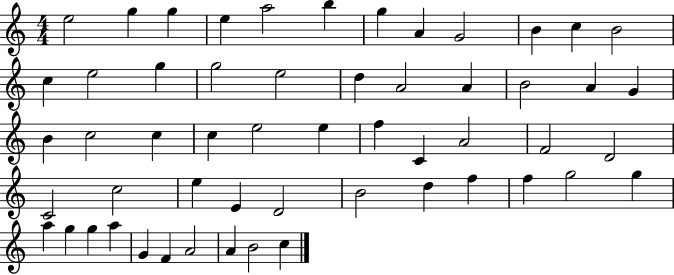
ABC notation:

X:1
T:
M:4/4
L:1/8
K:C
e4 g2 g2 | e2 a4 b2 | g2 A2 G4 | B2 c2 B4 |
c2 e4 g2 | g4 e4 | d2 A4 A2 | B4 A2 G2 |
B2 c4 c2 | c2 e4 e2 | f2 C2 A4 | F4 D4 |
C4 c4 | e2 E2 D4 | B4 d2 f2 | f2 g4 g2 |
a2 g2 g2 a2 | G2 F2 A4 | A2 B4 c2 |]